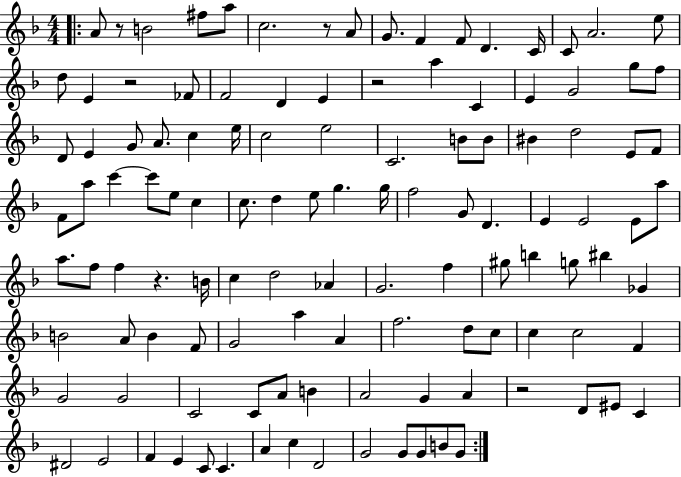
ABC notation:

X:1
T:
M:4/4
L:1/8
K:F
|: A z =B4 ^f a | c6 z A | G3/2 F2 F D3 C/2 | C A6 e |
d E2 z4 _F | F4 D2 E2 | z4 a2 C2 | E2 G4 g f |
D E2 G A3/2 c2 e/2 | c4 e4 | C6 =B =B | ^B2 d4 E F |
F a c'2- c' e c2 | c3/2 d2 e g3 g/2 | f4 G D3 | E2 E4 E a |
a3/2 f f2 z3 =B/2 | c2 d4 _A2 | G6 f2 | ^g =b2 =g ^b2 _G2 |
=B4 A =B2 F | G4 a2 A2 | f6 d c | c2 c4 F2 |
G4 G4 | C4 C A =B2 | A4 G2 A2 | z4 D ^E C2 |
^D4 E4 | F2 E2 C C3 | A2 c2 D4 | G4 G G =B G :|